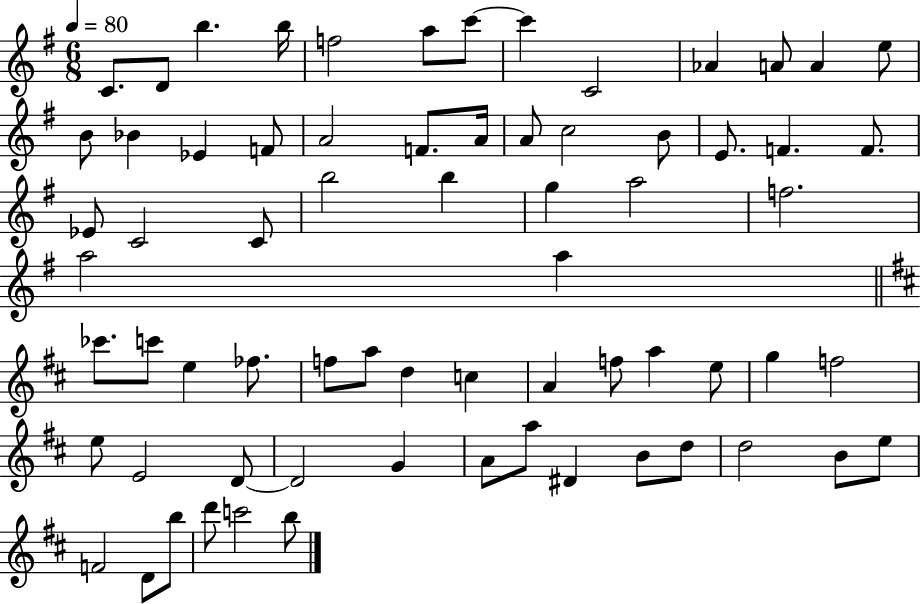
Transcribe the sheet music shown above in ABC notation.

X:1
T:
M:6/8
L:1/8
Q:1/4=80
K:G
C3/2 D b3 b/2 | =f4 a c'- | c'2 C4 | _A2 =A =A2 e |
B _B2 _E2 =F | A4 =F3/2 A/2 | A c4 B | E3/2 =F3 =F3/2 |
_E C4 C | b4 b2 | g2 a4 | =f6 |
a4 a2 ||
K:D
_c'3/2 =c' e2 _f3/2 | =f a d2 =c2 | A2 =f a2 e | g2 =f4 |
e E4 D- | D4 G2 | A a ^D2 B =d | d4 B e |
=F4 D b | d' =c'4 b |]